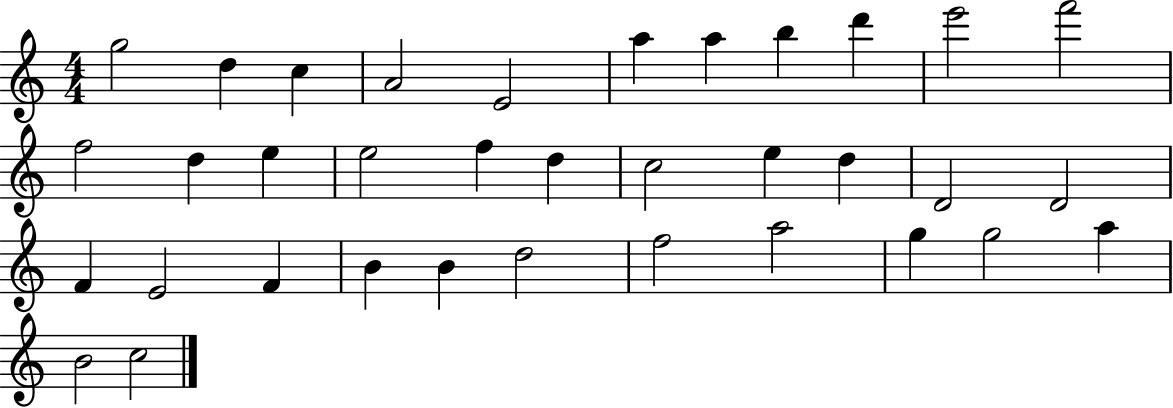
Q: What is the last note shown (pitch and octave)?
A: C5